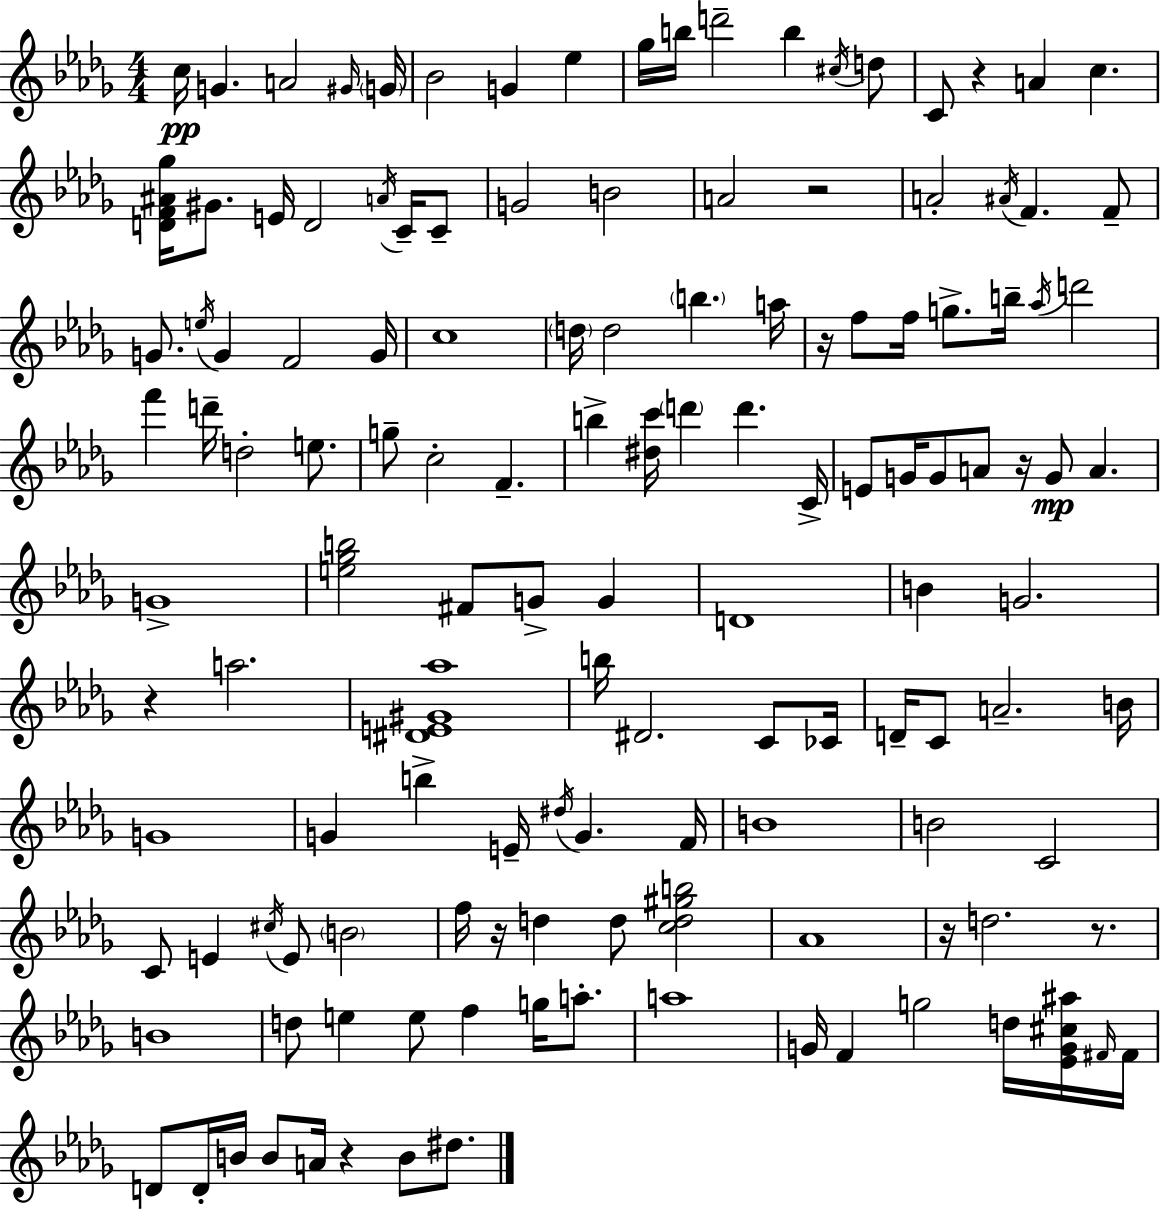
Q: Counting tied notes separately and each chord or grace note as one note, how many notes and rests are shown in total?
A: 135